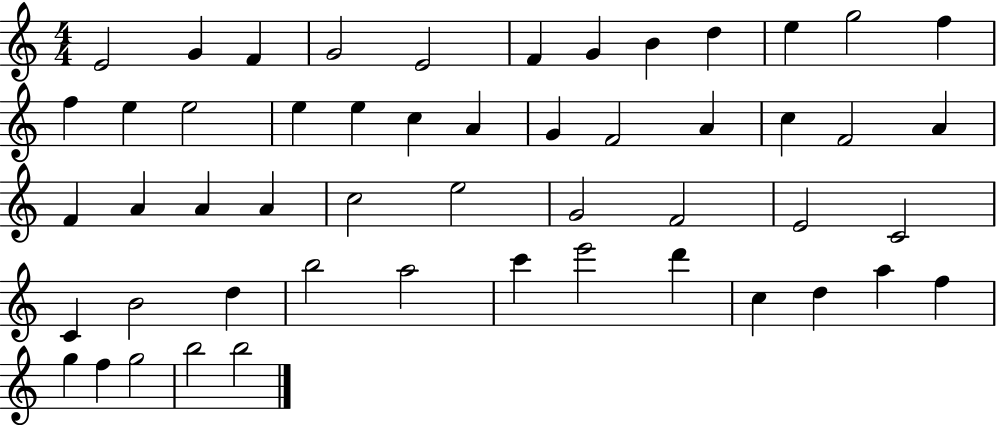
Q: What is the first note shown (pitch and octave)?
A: E4